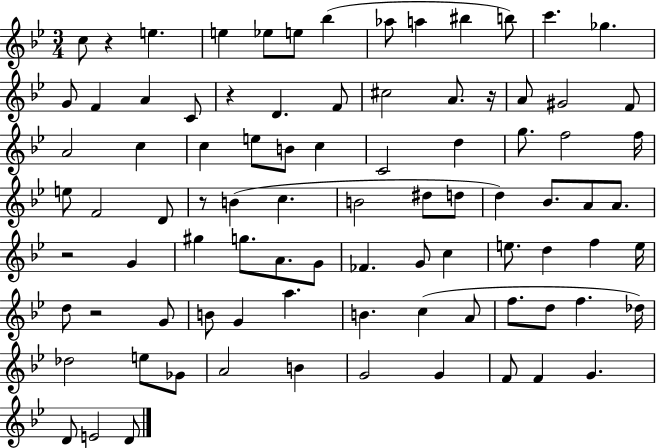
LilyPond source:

{
  \clef treble
  \numericTimeSignature
  \time 3/4
  \key bes \major
  c''8 r4 e''4. | e''4 ees''8 e''8 bes''4( | aes''8 a''4 bis''4 b''8) | c'''4. ges''4. | \break g'8 f'4 a'4 c'8 | r4 d'4. f'8 | cis''2 a'8. r16 | a'8 gis'2 f'8 | \break a'2 c''4 | c''4 e''8 b'8 c''4 | c'2 d''4 | g''8. f''2 f''16 | \break e''8 f'2 d'8 | r8 b'4( c''4. | b'2 dis''8 d''8 | d''4) bes'8. a'8 a'8. | \break r2 g'4 | gis''4 g''8. a'8. g'8 | fes'4. g'8 c''4 | e''8. d''4 f''4 e''16 | \break d''8 r2 g'8 | b'8 g'4 a''4. | b'4. c''4( a'8 | f''8. d''8 f''4. des''16) | \break des''2 e''8 ges'8 | a'2 b'4 | g'2 g'4 | f'8 f'4 g'4. | \break d'8 e'2 d'8 | \bar "|."
}